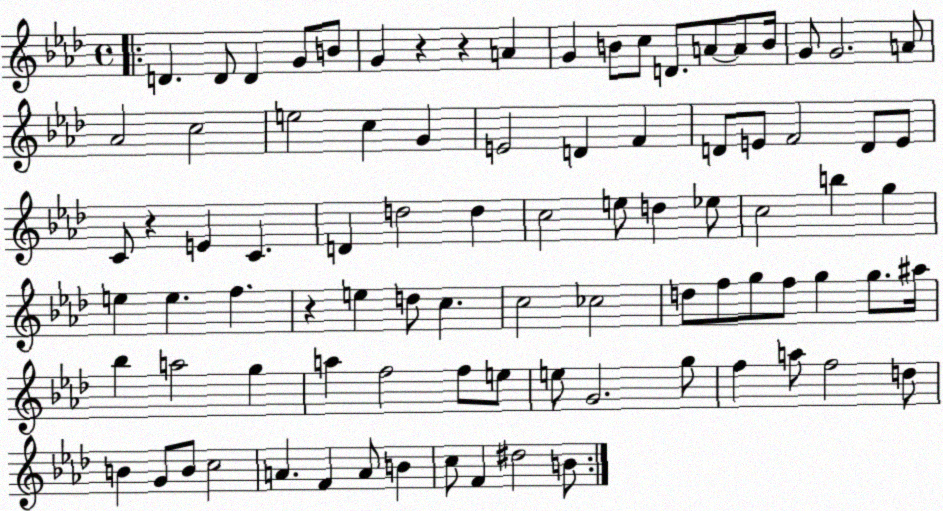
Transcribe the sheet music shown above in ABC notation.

X:1
T:
M:C
L:1/8
K:Ab
|: =D3 =D =D2 G =B | G2 z2 z2 =A2 | G2 =B c =D3/2 =A- =A =B/2 | G G6 =A |
A4 c4 | =e4 c2 G2 | =E4 =D2 F2 | =D =E F4 =D =E |
C z2 =E2 C3 | =D2 =d4 =d2 | c4 =e =d2 _e | c4 =b2 g2 |
=e2 =e3 f3 | z2 =e2 =d c3 | c4 _c4 | =d f g f g2 g3/2 ^a/2 |
b2 =a4 g2 | =a2 f4 f =e | =e G6 g | f2 =a f4 =d |
=B2 G =B c4 | =A3 F2 =A =B2 | c F2 ^d4 =B :|